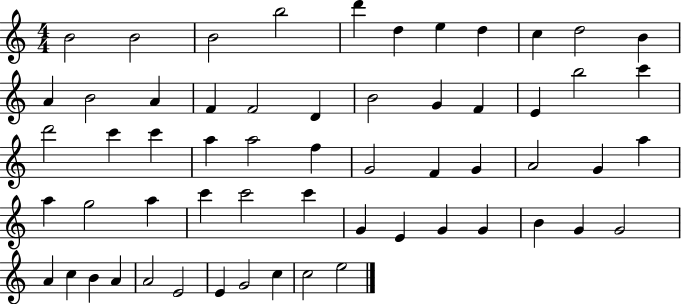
X:1
T:
M:4/4
L:1/8
K:C
B4 B4 | B4 b4 | d'2 d2 e2 d2 | c2 d4 B2 |
A2 B4 A2 | F2 F4 D2 | B4 G2 F2 | E2 b4 c'2 |
d'4 c'2 c'2 | a2 a4 f2 | G4 F2 G2 | A4 G2 a2 |
a2 g4 a2 | c'2 c'4 c'2 | G2 E2 G2 G2 | B2 G2 G4 |
A2 c2 B2 A2 | A4 E4 | E2 G4 c2 | c4 e4 |]